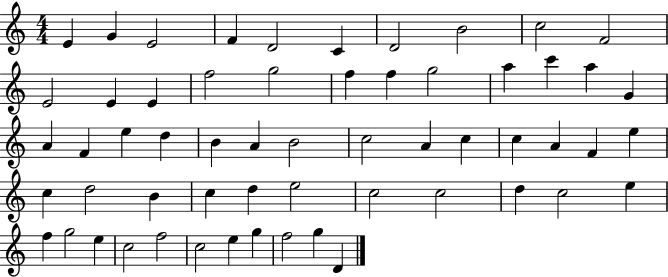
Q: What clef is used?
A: treble